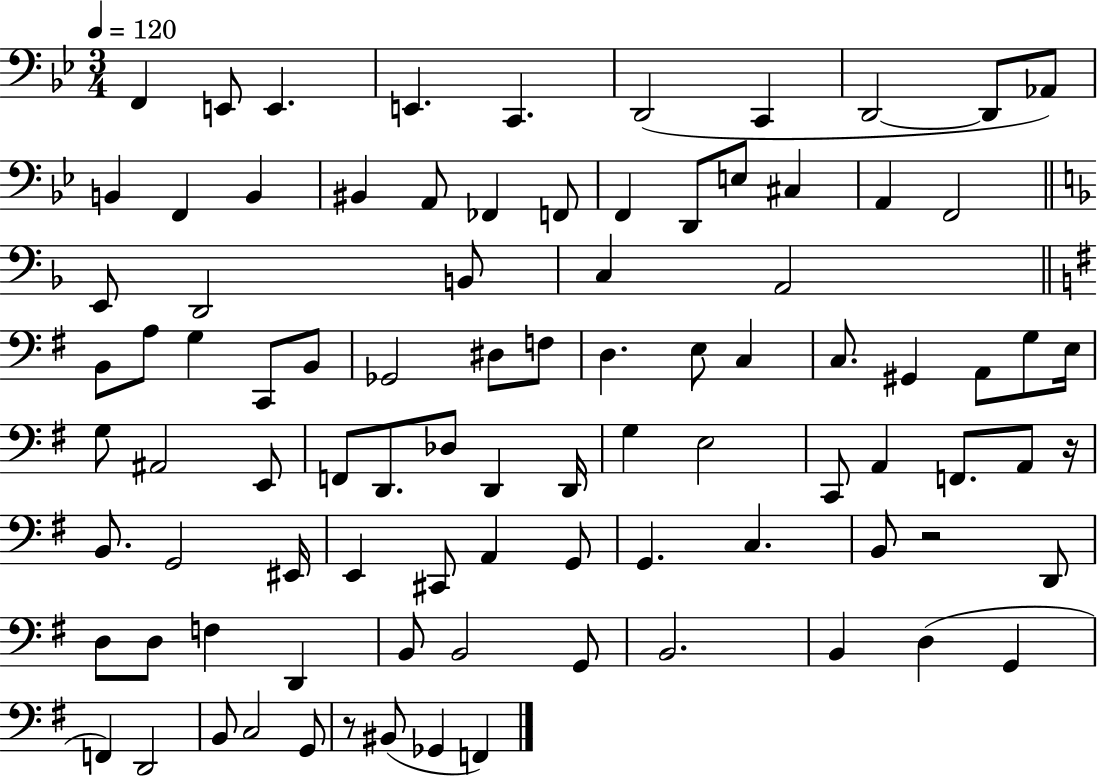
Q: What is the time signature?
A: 3/4